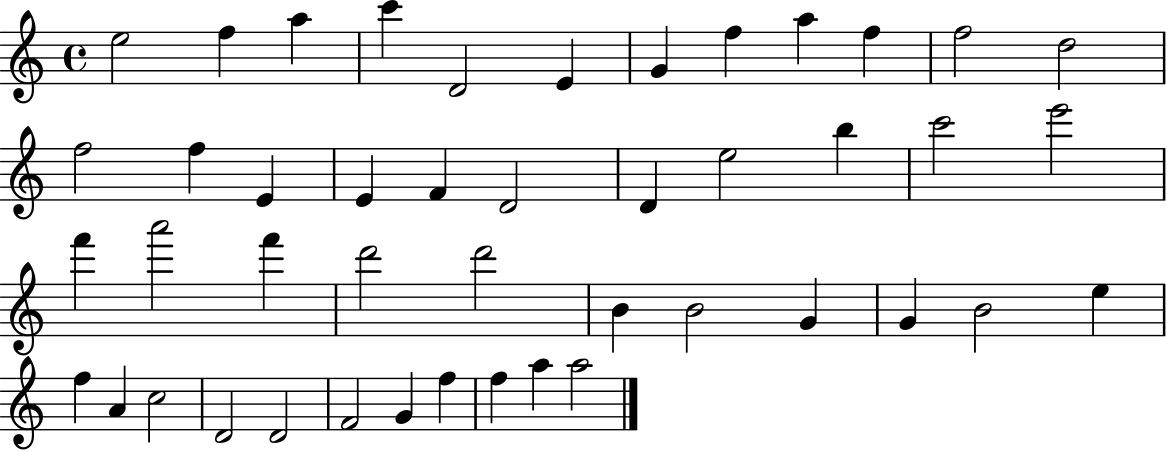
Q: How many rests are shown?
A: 0